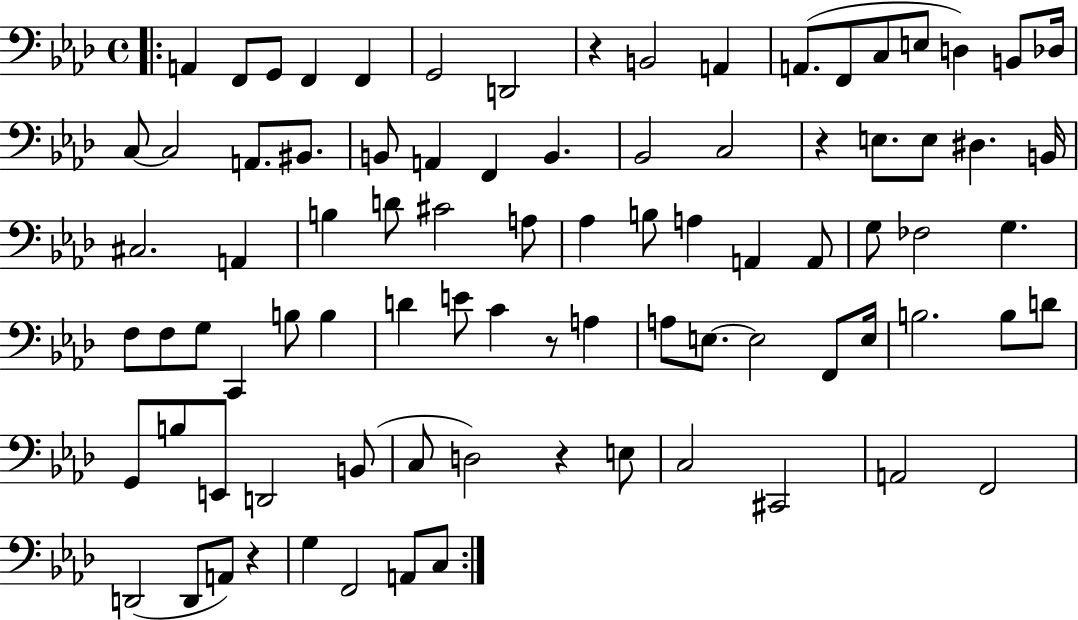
A2/q F2/e G2/e F2/q F2/q G2/h D2/h R/q B2/h A2/q A2/e. F2/e C3/e E3/e D3/q B2/e Db3/s C3/e C3/h A2/e. B#2/e. B2/e A2/q F2/q B2/q. Bb2/h C3/h R/q E3/e. E3/e D#3/q. B2/s C#3/h. A2/q B3/q D4/e C#4/h A3/e Ab3/q B3/e A3/q A2/q A2/e G3/e Fb3/h G3/q. F3/e F3/e G3/e C2/q B3/e B3/q D4/q E4/e C4/q R/e A3/q A3/e E3/e. E3/h F2/e E3/s B3/h. B3/e D4/e G2/e B3/e E2/e D2/h B2/e C3/e D3/h R/q E3/e C3/h C#2/h A2/h F2/h D2/h D2/e A2/e R/q G3/q F2/h A2/e C3/e